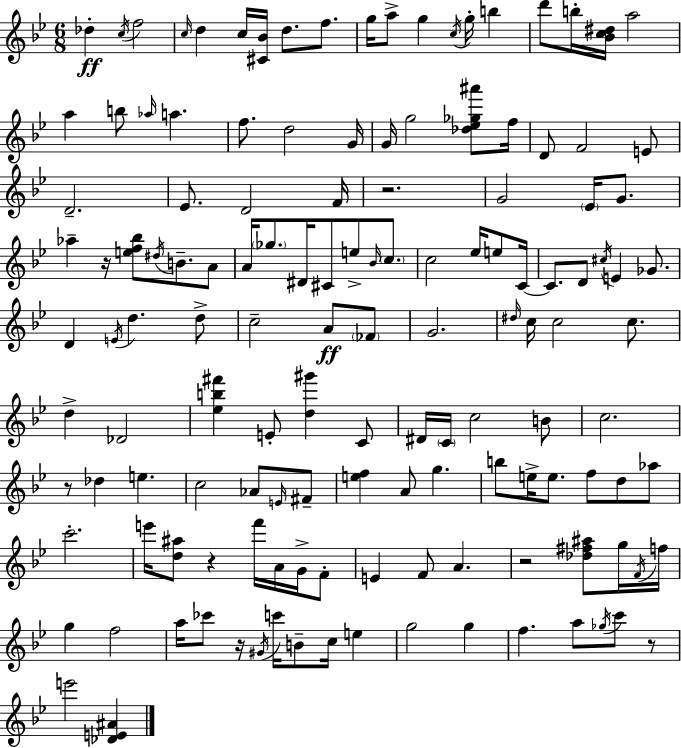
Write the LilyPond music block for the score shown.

{
  \clef treble
  \numericTimeSignature
  \time 6/8
  \key bes \major
  des''4-.\ff \acciaccatura { c''16 } f''2 | \grace { c''16 } d''4 c''16 <cis' bes'>16 d''8. f''8. | g''16 a''8-> g''4 \acciaccatura { c''16 } g''16-. b''4 | d'''8 b''16-. <bes' c'' dis''>16 a''2 | \break a''4 b''8 \grace { aes''16 } a''4. | f''8. d''2 g'16 | g'16 g''2 <des'' ees'' ges'' ais'''>8 f''16 | d'8 f'2 e'8 | \break d'2.-- | ees'8. d'2 f'16 | r2. | g'2 \parenthesize ees'16 g'8. | \break aes''4-- r16 <e'' f'' bes''>8 \acciaccatura { dis''16 } b'8.-- a'8 | a'16 \parenthesize ges''8. dis'16 cis'8 e''8-> \grace { bes'16 } \parenthesize c''8. | c''2 ees''16 e''8 c'16~ | c'8. d'8 \acciaccatura { cis''16 } e'4 ges'8. | \break d'4 \acciaccatura { e'16 } d''4. d''8-> | c''2-- a'8\ff \parenthesize fes'8 | g'2. | \grace { dis''16 } c''16 c''2 c''8. | \break d''4-> des'2 | <ees'' b'' fis'''>4 e'8-. <d'' gis'''>4 c'8 | dis'16 \parenthesize c'16 c''2 b'8 | c''2. | \break r8 des''4 e''4. | c''2 aes'8 \grace { e'16 } fis'8-- | <e'' f''>4 a'8 g''4. | b''8 e''16-> e''8. f''8 d''8 aes''8 | \break c'''2.-. | e'''16 <d'' ais''>8 r4 f'''16 a'16 g'16-> f'8-. | e'4 f'8 a'4. | r2 <des'' fis'' ais''>8 g''16 \acciaccatura { f'16 } f''16 | \break g''4 f''2 | a''16 ces'''8 r16 \acciaccatura { gis'16 } c'''16 b'8-- c''16 e''4 | g''2 g''4 | f''4. a''8 \acciaccatura { ges''16 } c'''8 r8 | \break e'''2 <des' e' ais'>4 | \bar "|."
}